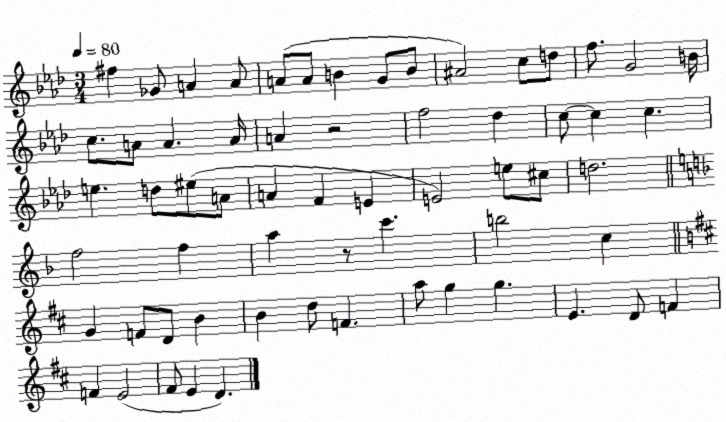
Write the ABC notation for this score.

X:1
T:
M:3/4
L:1/8
Q:1/4=80
K:Ab
^f2 _G =A2 =A | (=A =A =B2 G =B | ^A4) c =d | f3/2 G4 =B/2 |
c3/2 =A =A3 =A/2 | =A2 z4 | f4 d2 | c- c2 c3 |
=e3 =d (^e =A | =A2 F2 =E2 | =E4) =e ^c | =d6 ||
K:F
f4 f2 | a2 z c'3 | =b4 c2 ||
K:Bm
G2 =F D B2 | B2 d =F3 | a g2 g3 | E3 D =F2 |
=F2 (E4 | F E2 D3) |]